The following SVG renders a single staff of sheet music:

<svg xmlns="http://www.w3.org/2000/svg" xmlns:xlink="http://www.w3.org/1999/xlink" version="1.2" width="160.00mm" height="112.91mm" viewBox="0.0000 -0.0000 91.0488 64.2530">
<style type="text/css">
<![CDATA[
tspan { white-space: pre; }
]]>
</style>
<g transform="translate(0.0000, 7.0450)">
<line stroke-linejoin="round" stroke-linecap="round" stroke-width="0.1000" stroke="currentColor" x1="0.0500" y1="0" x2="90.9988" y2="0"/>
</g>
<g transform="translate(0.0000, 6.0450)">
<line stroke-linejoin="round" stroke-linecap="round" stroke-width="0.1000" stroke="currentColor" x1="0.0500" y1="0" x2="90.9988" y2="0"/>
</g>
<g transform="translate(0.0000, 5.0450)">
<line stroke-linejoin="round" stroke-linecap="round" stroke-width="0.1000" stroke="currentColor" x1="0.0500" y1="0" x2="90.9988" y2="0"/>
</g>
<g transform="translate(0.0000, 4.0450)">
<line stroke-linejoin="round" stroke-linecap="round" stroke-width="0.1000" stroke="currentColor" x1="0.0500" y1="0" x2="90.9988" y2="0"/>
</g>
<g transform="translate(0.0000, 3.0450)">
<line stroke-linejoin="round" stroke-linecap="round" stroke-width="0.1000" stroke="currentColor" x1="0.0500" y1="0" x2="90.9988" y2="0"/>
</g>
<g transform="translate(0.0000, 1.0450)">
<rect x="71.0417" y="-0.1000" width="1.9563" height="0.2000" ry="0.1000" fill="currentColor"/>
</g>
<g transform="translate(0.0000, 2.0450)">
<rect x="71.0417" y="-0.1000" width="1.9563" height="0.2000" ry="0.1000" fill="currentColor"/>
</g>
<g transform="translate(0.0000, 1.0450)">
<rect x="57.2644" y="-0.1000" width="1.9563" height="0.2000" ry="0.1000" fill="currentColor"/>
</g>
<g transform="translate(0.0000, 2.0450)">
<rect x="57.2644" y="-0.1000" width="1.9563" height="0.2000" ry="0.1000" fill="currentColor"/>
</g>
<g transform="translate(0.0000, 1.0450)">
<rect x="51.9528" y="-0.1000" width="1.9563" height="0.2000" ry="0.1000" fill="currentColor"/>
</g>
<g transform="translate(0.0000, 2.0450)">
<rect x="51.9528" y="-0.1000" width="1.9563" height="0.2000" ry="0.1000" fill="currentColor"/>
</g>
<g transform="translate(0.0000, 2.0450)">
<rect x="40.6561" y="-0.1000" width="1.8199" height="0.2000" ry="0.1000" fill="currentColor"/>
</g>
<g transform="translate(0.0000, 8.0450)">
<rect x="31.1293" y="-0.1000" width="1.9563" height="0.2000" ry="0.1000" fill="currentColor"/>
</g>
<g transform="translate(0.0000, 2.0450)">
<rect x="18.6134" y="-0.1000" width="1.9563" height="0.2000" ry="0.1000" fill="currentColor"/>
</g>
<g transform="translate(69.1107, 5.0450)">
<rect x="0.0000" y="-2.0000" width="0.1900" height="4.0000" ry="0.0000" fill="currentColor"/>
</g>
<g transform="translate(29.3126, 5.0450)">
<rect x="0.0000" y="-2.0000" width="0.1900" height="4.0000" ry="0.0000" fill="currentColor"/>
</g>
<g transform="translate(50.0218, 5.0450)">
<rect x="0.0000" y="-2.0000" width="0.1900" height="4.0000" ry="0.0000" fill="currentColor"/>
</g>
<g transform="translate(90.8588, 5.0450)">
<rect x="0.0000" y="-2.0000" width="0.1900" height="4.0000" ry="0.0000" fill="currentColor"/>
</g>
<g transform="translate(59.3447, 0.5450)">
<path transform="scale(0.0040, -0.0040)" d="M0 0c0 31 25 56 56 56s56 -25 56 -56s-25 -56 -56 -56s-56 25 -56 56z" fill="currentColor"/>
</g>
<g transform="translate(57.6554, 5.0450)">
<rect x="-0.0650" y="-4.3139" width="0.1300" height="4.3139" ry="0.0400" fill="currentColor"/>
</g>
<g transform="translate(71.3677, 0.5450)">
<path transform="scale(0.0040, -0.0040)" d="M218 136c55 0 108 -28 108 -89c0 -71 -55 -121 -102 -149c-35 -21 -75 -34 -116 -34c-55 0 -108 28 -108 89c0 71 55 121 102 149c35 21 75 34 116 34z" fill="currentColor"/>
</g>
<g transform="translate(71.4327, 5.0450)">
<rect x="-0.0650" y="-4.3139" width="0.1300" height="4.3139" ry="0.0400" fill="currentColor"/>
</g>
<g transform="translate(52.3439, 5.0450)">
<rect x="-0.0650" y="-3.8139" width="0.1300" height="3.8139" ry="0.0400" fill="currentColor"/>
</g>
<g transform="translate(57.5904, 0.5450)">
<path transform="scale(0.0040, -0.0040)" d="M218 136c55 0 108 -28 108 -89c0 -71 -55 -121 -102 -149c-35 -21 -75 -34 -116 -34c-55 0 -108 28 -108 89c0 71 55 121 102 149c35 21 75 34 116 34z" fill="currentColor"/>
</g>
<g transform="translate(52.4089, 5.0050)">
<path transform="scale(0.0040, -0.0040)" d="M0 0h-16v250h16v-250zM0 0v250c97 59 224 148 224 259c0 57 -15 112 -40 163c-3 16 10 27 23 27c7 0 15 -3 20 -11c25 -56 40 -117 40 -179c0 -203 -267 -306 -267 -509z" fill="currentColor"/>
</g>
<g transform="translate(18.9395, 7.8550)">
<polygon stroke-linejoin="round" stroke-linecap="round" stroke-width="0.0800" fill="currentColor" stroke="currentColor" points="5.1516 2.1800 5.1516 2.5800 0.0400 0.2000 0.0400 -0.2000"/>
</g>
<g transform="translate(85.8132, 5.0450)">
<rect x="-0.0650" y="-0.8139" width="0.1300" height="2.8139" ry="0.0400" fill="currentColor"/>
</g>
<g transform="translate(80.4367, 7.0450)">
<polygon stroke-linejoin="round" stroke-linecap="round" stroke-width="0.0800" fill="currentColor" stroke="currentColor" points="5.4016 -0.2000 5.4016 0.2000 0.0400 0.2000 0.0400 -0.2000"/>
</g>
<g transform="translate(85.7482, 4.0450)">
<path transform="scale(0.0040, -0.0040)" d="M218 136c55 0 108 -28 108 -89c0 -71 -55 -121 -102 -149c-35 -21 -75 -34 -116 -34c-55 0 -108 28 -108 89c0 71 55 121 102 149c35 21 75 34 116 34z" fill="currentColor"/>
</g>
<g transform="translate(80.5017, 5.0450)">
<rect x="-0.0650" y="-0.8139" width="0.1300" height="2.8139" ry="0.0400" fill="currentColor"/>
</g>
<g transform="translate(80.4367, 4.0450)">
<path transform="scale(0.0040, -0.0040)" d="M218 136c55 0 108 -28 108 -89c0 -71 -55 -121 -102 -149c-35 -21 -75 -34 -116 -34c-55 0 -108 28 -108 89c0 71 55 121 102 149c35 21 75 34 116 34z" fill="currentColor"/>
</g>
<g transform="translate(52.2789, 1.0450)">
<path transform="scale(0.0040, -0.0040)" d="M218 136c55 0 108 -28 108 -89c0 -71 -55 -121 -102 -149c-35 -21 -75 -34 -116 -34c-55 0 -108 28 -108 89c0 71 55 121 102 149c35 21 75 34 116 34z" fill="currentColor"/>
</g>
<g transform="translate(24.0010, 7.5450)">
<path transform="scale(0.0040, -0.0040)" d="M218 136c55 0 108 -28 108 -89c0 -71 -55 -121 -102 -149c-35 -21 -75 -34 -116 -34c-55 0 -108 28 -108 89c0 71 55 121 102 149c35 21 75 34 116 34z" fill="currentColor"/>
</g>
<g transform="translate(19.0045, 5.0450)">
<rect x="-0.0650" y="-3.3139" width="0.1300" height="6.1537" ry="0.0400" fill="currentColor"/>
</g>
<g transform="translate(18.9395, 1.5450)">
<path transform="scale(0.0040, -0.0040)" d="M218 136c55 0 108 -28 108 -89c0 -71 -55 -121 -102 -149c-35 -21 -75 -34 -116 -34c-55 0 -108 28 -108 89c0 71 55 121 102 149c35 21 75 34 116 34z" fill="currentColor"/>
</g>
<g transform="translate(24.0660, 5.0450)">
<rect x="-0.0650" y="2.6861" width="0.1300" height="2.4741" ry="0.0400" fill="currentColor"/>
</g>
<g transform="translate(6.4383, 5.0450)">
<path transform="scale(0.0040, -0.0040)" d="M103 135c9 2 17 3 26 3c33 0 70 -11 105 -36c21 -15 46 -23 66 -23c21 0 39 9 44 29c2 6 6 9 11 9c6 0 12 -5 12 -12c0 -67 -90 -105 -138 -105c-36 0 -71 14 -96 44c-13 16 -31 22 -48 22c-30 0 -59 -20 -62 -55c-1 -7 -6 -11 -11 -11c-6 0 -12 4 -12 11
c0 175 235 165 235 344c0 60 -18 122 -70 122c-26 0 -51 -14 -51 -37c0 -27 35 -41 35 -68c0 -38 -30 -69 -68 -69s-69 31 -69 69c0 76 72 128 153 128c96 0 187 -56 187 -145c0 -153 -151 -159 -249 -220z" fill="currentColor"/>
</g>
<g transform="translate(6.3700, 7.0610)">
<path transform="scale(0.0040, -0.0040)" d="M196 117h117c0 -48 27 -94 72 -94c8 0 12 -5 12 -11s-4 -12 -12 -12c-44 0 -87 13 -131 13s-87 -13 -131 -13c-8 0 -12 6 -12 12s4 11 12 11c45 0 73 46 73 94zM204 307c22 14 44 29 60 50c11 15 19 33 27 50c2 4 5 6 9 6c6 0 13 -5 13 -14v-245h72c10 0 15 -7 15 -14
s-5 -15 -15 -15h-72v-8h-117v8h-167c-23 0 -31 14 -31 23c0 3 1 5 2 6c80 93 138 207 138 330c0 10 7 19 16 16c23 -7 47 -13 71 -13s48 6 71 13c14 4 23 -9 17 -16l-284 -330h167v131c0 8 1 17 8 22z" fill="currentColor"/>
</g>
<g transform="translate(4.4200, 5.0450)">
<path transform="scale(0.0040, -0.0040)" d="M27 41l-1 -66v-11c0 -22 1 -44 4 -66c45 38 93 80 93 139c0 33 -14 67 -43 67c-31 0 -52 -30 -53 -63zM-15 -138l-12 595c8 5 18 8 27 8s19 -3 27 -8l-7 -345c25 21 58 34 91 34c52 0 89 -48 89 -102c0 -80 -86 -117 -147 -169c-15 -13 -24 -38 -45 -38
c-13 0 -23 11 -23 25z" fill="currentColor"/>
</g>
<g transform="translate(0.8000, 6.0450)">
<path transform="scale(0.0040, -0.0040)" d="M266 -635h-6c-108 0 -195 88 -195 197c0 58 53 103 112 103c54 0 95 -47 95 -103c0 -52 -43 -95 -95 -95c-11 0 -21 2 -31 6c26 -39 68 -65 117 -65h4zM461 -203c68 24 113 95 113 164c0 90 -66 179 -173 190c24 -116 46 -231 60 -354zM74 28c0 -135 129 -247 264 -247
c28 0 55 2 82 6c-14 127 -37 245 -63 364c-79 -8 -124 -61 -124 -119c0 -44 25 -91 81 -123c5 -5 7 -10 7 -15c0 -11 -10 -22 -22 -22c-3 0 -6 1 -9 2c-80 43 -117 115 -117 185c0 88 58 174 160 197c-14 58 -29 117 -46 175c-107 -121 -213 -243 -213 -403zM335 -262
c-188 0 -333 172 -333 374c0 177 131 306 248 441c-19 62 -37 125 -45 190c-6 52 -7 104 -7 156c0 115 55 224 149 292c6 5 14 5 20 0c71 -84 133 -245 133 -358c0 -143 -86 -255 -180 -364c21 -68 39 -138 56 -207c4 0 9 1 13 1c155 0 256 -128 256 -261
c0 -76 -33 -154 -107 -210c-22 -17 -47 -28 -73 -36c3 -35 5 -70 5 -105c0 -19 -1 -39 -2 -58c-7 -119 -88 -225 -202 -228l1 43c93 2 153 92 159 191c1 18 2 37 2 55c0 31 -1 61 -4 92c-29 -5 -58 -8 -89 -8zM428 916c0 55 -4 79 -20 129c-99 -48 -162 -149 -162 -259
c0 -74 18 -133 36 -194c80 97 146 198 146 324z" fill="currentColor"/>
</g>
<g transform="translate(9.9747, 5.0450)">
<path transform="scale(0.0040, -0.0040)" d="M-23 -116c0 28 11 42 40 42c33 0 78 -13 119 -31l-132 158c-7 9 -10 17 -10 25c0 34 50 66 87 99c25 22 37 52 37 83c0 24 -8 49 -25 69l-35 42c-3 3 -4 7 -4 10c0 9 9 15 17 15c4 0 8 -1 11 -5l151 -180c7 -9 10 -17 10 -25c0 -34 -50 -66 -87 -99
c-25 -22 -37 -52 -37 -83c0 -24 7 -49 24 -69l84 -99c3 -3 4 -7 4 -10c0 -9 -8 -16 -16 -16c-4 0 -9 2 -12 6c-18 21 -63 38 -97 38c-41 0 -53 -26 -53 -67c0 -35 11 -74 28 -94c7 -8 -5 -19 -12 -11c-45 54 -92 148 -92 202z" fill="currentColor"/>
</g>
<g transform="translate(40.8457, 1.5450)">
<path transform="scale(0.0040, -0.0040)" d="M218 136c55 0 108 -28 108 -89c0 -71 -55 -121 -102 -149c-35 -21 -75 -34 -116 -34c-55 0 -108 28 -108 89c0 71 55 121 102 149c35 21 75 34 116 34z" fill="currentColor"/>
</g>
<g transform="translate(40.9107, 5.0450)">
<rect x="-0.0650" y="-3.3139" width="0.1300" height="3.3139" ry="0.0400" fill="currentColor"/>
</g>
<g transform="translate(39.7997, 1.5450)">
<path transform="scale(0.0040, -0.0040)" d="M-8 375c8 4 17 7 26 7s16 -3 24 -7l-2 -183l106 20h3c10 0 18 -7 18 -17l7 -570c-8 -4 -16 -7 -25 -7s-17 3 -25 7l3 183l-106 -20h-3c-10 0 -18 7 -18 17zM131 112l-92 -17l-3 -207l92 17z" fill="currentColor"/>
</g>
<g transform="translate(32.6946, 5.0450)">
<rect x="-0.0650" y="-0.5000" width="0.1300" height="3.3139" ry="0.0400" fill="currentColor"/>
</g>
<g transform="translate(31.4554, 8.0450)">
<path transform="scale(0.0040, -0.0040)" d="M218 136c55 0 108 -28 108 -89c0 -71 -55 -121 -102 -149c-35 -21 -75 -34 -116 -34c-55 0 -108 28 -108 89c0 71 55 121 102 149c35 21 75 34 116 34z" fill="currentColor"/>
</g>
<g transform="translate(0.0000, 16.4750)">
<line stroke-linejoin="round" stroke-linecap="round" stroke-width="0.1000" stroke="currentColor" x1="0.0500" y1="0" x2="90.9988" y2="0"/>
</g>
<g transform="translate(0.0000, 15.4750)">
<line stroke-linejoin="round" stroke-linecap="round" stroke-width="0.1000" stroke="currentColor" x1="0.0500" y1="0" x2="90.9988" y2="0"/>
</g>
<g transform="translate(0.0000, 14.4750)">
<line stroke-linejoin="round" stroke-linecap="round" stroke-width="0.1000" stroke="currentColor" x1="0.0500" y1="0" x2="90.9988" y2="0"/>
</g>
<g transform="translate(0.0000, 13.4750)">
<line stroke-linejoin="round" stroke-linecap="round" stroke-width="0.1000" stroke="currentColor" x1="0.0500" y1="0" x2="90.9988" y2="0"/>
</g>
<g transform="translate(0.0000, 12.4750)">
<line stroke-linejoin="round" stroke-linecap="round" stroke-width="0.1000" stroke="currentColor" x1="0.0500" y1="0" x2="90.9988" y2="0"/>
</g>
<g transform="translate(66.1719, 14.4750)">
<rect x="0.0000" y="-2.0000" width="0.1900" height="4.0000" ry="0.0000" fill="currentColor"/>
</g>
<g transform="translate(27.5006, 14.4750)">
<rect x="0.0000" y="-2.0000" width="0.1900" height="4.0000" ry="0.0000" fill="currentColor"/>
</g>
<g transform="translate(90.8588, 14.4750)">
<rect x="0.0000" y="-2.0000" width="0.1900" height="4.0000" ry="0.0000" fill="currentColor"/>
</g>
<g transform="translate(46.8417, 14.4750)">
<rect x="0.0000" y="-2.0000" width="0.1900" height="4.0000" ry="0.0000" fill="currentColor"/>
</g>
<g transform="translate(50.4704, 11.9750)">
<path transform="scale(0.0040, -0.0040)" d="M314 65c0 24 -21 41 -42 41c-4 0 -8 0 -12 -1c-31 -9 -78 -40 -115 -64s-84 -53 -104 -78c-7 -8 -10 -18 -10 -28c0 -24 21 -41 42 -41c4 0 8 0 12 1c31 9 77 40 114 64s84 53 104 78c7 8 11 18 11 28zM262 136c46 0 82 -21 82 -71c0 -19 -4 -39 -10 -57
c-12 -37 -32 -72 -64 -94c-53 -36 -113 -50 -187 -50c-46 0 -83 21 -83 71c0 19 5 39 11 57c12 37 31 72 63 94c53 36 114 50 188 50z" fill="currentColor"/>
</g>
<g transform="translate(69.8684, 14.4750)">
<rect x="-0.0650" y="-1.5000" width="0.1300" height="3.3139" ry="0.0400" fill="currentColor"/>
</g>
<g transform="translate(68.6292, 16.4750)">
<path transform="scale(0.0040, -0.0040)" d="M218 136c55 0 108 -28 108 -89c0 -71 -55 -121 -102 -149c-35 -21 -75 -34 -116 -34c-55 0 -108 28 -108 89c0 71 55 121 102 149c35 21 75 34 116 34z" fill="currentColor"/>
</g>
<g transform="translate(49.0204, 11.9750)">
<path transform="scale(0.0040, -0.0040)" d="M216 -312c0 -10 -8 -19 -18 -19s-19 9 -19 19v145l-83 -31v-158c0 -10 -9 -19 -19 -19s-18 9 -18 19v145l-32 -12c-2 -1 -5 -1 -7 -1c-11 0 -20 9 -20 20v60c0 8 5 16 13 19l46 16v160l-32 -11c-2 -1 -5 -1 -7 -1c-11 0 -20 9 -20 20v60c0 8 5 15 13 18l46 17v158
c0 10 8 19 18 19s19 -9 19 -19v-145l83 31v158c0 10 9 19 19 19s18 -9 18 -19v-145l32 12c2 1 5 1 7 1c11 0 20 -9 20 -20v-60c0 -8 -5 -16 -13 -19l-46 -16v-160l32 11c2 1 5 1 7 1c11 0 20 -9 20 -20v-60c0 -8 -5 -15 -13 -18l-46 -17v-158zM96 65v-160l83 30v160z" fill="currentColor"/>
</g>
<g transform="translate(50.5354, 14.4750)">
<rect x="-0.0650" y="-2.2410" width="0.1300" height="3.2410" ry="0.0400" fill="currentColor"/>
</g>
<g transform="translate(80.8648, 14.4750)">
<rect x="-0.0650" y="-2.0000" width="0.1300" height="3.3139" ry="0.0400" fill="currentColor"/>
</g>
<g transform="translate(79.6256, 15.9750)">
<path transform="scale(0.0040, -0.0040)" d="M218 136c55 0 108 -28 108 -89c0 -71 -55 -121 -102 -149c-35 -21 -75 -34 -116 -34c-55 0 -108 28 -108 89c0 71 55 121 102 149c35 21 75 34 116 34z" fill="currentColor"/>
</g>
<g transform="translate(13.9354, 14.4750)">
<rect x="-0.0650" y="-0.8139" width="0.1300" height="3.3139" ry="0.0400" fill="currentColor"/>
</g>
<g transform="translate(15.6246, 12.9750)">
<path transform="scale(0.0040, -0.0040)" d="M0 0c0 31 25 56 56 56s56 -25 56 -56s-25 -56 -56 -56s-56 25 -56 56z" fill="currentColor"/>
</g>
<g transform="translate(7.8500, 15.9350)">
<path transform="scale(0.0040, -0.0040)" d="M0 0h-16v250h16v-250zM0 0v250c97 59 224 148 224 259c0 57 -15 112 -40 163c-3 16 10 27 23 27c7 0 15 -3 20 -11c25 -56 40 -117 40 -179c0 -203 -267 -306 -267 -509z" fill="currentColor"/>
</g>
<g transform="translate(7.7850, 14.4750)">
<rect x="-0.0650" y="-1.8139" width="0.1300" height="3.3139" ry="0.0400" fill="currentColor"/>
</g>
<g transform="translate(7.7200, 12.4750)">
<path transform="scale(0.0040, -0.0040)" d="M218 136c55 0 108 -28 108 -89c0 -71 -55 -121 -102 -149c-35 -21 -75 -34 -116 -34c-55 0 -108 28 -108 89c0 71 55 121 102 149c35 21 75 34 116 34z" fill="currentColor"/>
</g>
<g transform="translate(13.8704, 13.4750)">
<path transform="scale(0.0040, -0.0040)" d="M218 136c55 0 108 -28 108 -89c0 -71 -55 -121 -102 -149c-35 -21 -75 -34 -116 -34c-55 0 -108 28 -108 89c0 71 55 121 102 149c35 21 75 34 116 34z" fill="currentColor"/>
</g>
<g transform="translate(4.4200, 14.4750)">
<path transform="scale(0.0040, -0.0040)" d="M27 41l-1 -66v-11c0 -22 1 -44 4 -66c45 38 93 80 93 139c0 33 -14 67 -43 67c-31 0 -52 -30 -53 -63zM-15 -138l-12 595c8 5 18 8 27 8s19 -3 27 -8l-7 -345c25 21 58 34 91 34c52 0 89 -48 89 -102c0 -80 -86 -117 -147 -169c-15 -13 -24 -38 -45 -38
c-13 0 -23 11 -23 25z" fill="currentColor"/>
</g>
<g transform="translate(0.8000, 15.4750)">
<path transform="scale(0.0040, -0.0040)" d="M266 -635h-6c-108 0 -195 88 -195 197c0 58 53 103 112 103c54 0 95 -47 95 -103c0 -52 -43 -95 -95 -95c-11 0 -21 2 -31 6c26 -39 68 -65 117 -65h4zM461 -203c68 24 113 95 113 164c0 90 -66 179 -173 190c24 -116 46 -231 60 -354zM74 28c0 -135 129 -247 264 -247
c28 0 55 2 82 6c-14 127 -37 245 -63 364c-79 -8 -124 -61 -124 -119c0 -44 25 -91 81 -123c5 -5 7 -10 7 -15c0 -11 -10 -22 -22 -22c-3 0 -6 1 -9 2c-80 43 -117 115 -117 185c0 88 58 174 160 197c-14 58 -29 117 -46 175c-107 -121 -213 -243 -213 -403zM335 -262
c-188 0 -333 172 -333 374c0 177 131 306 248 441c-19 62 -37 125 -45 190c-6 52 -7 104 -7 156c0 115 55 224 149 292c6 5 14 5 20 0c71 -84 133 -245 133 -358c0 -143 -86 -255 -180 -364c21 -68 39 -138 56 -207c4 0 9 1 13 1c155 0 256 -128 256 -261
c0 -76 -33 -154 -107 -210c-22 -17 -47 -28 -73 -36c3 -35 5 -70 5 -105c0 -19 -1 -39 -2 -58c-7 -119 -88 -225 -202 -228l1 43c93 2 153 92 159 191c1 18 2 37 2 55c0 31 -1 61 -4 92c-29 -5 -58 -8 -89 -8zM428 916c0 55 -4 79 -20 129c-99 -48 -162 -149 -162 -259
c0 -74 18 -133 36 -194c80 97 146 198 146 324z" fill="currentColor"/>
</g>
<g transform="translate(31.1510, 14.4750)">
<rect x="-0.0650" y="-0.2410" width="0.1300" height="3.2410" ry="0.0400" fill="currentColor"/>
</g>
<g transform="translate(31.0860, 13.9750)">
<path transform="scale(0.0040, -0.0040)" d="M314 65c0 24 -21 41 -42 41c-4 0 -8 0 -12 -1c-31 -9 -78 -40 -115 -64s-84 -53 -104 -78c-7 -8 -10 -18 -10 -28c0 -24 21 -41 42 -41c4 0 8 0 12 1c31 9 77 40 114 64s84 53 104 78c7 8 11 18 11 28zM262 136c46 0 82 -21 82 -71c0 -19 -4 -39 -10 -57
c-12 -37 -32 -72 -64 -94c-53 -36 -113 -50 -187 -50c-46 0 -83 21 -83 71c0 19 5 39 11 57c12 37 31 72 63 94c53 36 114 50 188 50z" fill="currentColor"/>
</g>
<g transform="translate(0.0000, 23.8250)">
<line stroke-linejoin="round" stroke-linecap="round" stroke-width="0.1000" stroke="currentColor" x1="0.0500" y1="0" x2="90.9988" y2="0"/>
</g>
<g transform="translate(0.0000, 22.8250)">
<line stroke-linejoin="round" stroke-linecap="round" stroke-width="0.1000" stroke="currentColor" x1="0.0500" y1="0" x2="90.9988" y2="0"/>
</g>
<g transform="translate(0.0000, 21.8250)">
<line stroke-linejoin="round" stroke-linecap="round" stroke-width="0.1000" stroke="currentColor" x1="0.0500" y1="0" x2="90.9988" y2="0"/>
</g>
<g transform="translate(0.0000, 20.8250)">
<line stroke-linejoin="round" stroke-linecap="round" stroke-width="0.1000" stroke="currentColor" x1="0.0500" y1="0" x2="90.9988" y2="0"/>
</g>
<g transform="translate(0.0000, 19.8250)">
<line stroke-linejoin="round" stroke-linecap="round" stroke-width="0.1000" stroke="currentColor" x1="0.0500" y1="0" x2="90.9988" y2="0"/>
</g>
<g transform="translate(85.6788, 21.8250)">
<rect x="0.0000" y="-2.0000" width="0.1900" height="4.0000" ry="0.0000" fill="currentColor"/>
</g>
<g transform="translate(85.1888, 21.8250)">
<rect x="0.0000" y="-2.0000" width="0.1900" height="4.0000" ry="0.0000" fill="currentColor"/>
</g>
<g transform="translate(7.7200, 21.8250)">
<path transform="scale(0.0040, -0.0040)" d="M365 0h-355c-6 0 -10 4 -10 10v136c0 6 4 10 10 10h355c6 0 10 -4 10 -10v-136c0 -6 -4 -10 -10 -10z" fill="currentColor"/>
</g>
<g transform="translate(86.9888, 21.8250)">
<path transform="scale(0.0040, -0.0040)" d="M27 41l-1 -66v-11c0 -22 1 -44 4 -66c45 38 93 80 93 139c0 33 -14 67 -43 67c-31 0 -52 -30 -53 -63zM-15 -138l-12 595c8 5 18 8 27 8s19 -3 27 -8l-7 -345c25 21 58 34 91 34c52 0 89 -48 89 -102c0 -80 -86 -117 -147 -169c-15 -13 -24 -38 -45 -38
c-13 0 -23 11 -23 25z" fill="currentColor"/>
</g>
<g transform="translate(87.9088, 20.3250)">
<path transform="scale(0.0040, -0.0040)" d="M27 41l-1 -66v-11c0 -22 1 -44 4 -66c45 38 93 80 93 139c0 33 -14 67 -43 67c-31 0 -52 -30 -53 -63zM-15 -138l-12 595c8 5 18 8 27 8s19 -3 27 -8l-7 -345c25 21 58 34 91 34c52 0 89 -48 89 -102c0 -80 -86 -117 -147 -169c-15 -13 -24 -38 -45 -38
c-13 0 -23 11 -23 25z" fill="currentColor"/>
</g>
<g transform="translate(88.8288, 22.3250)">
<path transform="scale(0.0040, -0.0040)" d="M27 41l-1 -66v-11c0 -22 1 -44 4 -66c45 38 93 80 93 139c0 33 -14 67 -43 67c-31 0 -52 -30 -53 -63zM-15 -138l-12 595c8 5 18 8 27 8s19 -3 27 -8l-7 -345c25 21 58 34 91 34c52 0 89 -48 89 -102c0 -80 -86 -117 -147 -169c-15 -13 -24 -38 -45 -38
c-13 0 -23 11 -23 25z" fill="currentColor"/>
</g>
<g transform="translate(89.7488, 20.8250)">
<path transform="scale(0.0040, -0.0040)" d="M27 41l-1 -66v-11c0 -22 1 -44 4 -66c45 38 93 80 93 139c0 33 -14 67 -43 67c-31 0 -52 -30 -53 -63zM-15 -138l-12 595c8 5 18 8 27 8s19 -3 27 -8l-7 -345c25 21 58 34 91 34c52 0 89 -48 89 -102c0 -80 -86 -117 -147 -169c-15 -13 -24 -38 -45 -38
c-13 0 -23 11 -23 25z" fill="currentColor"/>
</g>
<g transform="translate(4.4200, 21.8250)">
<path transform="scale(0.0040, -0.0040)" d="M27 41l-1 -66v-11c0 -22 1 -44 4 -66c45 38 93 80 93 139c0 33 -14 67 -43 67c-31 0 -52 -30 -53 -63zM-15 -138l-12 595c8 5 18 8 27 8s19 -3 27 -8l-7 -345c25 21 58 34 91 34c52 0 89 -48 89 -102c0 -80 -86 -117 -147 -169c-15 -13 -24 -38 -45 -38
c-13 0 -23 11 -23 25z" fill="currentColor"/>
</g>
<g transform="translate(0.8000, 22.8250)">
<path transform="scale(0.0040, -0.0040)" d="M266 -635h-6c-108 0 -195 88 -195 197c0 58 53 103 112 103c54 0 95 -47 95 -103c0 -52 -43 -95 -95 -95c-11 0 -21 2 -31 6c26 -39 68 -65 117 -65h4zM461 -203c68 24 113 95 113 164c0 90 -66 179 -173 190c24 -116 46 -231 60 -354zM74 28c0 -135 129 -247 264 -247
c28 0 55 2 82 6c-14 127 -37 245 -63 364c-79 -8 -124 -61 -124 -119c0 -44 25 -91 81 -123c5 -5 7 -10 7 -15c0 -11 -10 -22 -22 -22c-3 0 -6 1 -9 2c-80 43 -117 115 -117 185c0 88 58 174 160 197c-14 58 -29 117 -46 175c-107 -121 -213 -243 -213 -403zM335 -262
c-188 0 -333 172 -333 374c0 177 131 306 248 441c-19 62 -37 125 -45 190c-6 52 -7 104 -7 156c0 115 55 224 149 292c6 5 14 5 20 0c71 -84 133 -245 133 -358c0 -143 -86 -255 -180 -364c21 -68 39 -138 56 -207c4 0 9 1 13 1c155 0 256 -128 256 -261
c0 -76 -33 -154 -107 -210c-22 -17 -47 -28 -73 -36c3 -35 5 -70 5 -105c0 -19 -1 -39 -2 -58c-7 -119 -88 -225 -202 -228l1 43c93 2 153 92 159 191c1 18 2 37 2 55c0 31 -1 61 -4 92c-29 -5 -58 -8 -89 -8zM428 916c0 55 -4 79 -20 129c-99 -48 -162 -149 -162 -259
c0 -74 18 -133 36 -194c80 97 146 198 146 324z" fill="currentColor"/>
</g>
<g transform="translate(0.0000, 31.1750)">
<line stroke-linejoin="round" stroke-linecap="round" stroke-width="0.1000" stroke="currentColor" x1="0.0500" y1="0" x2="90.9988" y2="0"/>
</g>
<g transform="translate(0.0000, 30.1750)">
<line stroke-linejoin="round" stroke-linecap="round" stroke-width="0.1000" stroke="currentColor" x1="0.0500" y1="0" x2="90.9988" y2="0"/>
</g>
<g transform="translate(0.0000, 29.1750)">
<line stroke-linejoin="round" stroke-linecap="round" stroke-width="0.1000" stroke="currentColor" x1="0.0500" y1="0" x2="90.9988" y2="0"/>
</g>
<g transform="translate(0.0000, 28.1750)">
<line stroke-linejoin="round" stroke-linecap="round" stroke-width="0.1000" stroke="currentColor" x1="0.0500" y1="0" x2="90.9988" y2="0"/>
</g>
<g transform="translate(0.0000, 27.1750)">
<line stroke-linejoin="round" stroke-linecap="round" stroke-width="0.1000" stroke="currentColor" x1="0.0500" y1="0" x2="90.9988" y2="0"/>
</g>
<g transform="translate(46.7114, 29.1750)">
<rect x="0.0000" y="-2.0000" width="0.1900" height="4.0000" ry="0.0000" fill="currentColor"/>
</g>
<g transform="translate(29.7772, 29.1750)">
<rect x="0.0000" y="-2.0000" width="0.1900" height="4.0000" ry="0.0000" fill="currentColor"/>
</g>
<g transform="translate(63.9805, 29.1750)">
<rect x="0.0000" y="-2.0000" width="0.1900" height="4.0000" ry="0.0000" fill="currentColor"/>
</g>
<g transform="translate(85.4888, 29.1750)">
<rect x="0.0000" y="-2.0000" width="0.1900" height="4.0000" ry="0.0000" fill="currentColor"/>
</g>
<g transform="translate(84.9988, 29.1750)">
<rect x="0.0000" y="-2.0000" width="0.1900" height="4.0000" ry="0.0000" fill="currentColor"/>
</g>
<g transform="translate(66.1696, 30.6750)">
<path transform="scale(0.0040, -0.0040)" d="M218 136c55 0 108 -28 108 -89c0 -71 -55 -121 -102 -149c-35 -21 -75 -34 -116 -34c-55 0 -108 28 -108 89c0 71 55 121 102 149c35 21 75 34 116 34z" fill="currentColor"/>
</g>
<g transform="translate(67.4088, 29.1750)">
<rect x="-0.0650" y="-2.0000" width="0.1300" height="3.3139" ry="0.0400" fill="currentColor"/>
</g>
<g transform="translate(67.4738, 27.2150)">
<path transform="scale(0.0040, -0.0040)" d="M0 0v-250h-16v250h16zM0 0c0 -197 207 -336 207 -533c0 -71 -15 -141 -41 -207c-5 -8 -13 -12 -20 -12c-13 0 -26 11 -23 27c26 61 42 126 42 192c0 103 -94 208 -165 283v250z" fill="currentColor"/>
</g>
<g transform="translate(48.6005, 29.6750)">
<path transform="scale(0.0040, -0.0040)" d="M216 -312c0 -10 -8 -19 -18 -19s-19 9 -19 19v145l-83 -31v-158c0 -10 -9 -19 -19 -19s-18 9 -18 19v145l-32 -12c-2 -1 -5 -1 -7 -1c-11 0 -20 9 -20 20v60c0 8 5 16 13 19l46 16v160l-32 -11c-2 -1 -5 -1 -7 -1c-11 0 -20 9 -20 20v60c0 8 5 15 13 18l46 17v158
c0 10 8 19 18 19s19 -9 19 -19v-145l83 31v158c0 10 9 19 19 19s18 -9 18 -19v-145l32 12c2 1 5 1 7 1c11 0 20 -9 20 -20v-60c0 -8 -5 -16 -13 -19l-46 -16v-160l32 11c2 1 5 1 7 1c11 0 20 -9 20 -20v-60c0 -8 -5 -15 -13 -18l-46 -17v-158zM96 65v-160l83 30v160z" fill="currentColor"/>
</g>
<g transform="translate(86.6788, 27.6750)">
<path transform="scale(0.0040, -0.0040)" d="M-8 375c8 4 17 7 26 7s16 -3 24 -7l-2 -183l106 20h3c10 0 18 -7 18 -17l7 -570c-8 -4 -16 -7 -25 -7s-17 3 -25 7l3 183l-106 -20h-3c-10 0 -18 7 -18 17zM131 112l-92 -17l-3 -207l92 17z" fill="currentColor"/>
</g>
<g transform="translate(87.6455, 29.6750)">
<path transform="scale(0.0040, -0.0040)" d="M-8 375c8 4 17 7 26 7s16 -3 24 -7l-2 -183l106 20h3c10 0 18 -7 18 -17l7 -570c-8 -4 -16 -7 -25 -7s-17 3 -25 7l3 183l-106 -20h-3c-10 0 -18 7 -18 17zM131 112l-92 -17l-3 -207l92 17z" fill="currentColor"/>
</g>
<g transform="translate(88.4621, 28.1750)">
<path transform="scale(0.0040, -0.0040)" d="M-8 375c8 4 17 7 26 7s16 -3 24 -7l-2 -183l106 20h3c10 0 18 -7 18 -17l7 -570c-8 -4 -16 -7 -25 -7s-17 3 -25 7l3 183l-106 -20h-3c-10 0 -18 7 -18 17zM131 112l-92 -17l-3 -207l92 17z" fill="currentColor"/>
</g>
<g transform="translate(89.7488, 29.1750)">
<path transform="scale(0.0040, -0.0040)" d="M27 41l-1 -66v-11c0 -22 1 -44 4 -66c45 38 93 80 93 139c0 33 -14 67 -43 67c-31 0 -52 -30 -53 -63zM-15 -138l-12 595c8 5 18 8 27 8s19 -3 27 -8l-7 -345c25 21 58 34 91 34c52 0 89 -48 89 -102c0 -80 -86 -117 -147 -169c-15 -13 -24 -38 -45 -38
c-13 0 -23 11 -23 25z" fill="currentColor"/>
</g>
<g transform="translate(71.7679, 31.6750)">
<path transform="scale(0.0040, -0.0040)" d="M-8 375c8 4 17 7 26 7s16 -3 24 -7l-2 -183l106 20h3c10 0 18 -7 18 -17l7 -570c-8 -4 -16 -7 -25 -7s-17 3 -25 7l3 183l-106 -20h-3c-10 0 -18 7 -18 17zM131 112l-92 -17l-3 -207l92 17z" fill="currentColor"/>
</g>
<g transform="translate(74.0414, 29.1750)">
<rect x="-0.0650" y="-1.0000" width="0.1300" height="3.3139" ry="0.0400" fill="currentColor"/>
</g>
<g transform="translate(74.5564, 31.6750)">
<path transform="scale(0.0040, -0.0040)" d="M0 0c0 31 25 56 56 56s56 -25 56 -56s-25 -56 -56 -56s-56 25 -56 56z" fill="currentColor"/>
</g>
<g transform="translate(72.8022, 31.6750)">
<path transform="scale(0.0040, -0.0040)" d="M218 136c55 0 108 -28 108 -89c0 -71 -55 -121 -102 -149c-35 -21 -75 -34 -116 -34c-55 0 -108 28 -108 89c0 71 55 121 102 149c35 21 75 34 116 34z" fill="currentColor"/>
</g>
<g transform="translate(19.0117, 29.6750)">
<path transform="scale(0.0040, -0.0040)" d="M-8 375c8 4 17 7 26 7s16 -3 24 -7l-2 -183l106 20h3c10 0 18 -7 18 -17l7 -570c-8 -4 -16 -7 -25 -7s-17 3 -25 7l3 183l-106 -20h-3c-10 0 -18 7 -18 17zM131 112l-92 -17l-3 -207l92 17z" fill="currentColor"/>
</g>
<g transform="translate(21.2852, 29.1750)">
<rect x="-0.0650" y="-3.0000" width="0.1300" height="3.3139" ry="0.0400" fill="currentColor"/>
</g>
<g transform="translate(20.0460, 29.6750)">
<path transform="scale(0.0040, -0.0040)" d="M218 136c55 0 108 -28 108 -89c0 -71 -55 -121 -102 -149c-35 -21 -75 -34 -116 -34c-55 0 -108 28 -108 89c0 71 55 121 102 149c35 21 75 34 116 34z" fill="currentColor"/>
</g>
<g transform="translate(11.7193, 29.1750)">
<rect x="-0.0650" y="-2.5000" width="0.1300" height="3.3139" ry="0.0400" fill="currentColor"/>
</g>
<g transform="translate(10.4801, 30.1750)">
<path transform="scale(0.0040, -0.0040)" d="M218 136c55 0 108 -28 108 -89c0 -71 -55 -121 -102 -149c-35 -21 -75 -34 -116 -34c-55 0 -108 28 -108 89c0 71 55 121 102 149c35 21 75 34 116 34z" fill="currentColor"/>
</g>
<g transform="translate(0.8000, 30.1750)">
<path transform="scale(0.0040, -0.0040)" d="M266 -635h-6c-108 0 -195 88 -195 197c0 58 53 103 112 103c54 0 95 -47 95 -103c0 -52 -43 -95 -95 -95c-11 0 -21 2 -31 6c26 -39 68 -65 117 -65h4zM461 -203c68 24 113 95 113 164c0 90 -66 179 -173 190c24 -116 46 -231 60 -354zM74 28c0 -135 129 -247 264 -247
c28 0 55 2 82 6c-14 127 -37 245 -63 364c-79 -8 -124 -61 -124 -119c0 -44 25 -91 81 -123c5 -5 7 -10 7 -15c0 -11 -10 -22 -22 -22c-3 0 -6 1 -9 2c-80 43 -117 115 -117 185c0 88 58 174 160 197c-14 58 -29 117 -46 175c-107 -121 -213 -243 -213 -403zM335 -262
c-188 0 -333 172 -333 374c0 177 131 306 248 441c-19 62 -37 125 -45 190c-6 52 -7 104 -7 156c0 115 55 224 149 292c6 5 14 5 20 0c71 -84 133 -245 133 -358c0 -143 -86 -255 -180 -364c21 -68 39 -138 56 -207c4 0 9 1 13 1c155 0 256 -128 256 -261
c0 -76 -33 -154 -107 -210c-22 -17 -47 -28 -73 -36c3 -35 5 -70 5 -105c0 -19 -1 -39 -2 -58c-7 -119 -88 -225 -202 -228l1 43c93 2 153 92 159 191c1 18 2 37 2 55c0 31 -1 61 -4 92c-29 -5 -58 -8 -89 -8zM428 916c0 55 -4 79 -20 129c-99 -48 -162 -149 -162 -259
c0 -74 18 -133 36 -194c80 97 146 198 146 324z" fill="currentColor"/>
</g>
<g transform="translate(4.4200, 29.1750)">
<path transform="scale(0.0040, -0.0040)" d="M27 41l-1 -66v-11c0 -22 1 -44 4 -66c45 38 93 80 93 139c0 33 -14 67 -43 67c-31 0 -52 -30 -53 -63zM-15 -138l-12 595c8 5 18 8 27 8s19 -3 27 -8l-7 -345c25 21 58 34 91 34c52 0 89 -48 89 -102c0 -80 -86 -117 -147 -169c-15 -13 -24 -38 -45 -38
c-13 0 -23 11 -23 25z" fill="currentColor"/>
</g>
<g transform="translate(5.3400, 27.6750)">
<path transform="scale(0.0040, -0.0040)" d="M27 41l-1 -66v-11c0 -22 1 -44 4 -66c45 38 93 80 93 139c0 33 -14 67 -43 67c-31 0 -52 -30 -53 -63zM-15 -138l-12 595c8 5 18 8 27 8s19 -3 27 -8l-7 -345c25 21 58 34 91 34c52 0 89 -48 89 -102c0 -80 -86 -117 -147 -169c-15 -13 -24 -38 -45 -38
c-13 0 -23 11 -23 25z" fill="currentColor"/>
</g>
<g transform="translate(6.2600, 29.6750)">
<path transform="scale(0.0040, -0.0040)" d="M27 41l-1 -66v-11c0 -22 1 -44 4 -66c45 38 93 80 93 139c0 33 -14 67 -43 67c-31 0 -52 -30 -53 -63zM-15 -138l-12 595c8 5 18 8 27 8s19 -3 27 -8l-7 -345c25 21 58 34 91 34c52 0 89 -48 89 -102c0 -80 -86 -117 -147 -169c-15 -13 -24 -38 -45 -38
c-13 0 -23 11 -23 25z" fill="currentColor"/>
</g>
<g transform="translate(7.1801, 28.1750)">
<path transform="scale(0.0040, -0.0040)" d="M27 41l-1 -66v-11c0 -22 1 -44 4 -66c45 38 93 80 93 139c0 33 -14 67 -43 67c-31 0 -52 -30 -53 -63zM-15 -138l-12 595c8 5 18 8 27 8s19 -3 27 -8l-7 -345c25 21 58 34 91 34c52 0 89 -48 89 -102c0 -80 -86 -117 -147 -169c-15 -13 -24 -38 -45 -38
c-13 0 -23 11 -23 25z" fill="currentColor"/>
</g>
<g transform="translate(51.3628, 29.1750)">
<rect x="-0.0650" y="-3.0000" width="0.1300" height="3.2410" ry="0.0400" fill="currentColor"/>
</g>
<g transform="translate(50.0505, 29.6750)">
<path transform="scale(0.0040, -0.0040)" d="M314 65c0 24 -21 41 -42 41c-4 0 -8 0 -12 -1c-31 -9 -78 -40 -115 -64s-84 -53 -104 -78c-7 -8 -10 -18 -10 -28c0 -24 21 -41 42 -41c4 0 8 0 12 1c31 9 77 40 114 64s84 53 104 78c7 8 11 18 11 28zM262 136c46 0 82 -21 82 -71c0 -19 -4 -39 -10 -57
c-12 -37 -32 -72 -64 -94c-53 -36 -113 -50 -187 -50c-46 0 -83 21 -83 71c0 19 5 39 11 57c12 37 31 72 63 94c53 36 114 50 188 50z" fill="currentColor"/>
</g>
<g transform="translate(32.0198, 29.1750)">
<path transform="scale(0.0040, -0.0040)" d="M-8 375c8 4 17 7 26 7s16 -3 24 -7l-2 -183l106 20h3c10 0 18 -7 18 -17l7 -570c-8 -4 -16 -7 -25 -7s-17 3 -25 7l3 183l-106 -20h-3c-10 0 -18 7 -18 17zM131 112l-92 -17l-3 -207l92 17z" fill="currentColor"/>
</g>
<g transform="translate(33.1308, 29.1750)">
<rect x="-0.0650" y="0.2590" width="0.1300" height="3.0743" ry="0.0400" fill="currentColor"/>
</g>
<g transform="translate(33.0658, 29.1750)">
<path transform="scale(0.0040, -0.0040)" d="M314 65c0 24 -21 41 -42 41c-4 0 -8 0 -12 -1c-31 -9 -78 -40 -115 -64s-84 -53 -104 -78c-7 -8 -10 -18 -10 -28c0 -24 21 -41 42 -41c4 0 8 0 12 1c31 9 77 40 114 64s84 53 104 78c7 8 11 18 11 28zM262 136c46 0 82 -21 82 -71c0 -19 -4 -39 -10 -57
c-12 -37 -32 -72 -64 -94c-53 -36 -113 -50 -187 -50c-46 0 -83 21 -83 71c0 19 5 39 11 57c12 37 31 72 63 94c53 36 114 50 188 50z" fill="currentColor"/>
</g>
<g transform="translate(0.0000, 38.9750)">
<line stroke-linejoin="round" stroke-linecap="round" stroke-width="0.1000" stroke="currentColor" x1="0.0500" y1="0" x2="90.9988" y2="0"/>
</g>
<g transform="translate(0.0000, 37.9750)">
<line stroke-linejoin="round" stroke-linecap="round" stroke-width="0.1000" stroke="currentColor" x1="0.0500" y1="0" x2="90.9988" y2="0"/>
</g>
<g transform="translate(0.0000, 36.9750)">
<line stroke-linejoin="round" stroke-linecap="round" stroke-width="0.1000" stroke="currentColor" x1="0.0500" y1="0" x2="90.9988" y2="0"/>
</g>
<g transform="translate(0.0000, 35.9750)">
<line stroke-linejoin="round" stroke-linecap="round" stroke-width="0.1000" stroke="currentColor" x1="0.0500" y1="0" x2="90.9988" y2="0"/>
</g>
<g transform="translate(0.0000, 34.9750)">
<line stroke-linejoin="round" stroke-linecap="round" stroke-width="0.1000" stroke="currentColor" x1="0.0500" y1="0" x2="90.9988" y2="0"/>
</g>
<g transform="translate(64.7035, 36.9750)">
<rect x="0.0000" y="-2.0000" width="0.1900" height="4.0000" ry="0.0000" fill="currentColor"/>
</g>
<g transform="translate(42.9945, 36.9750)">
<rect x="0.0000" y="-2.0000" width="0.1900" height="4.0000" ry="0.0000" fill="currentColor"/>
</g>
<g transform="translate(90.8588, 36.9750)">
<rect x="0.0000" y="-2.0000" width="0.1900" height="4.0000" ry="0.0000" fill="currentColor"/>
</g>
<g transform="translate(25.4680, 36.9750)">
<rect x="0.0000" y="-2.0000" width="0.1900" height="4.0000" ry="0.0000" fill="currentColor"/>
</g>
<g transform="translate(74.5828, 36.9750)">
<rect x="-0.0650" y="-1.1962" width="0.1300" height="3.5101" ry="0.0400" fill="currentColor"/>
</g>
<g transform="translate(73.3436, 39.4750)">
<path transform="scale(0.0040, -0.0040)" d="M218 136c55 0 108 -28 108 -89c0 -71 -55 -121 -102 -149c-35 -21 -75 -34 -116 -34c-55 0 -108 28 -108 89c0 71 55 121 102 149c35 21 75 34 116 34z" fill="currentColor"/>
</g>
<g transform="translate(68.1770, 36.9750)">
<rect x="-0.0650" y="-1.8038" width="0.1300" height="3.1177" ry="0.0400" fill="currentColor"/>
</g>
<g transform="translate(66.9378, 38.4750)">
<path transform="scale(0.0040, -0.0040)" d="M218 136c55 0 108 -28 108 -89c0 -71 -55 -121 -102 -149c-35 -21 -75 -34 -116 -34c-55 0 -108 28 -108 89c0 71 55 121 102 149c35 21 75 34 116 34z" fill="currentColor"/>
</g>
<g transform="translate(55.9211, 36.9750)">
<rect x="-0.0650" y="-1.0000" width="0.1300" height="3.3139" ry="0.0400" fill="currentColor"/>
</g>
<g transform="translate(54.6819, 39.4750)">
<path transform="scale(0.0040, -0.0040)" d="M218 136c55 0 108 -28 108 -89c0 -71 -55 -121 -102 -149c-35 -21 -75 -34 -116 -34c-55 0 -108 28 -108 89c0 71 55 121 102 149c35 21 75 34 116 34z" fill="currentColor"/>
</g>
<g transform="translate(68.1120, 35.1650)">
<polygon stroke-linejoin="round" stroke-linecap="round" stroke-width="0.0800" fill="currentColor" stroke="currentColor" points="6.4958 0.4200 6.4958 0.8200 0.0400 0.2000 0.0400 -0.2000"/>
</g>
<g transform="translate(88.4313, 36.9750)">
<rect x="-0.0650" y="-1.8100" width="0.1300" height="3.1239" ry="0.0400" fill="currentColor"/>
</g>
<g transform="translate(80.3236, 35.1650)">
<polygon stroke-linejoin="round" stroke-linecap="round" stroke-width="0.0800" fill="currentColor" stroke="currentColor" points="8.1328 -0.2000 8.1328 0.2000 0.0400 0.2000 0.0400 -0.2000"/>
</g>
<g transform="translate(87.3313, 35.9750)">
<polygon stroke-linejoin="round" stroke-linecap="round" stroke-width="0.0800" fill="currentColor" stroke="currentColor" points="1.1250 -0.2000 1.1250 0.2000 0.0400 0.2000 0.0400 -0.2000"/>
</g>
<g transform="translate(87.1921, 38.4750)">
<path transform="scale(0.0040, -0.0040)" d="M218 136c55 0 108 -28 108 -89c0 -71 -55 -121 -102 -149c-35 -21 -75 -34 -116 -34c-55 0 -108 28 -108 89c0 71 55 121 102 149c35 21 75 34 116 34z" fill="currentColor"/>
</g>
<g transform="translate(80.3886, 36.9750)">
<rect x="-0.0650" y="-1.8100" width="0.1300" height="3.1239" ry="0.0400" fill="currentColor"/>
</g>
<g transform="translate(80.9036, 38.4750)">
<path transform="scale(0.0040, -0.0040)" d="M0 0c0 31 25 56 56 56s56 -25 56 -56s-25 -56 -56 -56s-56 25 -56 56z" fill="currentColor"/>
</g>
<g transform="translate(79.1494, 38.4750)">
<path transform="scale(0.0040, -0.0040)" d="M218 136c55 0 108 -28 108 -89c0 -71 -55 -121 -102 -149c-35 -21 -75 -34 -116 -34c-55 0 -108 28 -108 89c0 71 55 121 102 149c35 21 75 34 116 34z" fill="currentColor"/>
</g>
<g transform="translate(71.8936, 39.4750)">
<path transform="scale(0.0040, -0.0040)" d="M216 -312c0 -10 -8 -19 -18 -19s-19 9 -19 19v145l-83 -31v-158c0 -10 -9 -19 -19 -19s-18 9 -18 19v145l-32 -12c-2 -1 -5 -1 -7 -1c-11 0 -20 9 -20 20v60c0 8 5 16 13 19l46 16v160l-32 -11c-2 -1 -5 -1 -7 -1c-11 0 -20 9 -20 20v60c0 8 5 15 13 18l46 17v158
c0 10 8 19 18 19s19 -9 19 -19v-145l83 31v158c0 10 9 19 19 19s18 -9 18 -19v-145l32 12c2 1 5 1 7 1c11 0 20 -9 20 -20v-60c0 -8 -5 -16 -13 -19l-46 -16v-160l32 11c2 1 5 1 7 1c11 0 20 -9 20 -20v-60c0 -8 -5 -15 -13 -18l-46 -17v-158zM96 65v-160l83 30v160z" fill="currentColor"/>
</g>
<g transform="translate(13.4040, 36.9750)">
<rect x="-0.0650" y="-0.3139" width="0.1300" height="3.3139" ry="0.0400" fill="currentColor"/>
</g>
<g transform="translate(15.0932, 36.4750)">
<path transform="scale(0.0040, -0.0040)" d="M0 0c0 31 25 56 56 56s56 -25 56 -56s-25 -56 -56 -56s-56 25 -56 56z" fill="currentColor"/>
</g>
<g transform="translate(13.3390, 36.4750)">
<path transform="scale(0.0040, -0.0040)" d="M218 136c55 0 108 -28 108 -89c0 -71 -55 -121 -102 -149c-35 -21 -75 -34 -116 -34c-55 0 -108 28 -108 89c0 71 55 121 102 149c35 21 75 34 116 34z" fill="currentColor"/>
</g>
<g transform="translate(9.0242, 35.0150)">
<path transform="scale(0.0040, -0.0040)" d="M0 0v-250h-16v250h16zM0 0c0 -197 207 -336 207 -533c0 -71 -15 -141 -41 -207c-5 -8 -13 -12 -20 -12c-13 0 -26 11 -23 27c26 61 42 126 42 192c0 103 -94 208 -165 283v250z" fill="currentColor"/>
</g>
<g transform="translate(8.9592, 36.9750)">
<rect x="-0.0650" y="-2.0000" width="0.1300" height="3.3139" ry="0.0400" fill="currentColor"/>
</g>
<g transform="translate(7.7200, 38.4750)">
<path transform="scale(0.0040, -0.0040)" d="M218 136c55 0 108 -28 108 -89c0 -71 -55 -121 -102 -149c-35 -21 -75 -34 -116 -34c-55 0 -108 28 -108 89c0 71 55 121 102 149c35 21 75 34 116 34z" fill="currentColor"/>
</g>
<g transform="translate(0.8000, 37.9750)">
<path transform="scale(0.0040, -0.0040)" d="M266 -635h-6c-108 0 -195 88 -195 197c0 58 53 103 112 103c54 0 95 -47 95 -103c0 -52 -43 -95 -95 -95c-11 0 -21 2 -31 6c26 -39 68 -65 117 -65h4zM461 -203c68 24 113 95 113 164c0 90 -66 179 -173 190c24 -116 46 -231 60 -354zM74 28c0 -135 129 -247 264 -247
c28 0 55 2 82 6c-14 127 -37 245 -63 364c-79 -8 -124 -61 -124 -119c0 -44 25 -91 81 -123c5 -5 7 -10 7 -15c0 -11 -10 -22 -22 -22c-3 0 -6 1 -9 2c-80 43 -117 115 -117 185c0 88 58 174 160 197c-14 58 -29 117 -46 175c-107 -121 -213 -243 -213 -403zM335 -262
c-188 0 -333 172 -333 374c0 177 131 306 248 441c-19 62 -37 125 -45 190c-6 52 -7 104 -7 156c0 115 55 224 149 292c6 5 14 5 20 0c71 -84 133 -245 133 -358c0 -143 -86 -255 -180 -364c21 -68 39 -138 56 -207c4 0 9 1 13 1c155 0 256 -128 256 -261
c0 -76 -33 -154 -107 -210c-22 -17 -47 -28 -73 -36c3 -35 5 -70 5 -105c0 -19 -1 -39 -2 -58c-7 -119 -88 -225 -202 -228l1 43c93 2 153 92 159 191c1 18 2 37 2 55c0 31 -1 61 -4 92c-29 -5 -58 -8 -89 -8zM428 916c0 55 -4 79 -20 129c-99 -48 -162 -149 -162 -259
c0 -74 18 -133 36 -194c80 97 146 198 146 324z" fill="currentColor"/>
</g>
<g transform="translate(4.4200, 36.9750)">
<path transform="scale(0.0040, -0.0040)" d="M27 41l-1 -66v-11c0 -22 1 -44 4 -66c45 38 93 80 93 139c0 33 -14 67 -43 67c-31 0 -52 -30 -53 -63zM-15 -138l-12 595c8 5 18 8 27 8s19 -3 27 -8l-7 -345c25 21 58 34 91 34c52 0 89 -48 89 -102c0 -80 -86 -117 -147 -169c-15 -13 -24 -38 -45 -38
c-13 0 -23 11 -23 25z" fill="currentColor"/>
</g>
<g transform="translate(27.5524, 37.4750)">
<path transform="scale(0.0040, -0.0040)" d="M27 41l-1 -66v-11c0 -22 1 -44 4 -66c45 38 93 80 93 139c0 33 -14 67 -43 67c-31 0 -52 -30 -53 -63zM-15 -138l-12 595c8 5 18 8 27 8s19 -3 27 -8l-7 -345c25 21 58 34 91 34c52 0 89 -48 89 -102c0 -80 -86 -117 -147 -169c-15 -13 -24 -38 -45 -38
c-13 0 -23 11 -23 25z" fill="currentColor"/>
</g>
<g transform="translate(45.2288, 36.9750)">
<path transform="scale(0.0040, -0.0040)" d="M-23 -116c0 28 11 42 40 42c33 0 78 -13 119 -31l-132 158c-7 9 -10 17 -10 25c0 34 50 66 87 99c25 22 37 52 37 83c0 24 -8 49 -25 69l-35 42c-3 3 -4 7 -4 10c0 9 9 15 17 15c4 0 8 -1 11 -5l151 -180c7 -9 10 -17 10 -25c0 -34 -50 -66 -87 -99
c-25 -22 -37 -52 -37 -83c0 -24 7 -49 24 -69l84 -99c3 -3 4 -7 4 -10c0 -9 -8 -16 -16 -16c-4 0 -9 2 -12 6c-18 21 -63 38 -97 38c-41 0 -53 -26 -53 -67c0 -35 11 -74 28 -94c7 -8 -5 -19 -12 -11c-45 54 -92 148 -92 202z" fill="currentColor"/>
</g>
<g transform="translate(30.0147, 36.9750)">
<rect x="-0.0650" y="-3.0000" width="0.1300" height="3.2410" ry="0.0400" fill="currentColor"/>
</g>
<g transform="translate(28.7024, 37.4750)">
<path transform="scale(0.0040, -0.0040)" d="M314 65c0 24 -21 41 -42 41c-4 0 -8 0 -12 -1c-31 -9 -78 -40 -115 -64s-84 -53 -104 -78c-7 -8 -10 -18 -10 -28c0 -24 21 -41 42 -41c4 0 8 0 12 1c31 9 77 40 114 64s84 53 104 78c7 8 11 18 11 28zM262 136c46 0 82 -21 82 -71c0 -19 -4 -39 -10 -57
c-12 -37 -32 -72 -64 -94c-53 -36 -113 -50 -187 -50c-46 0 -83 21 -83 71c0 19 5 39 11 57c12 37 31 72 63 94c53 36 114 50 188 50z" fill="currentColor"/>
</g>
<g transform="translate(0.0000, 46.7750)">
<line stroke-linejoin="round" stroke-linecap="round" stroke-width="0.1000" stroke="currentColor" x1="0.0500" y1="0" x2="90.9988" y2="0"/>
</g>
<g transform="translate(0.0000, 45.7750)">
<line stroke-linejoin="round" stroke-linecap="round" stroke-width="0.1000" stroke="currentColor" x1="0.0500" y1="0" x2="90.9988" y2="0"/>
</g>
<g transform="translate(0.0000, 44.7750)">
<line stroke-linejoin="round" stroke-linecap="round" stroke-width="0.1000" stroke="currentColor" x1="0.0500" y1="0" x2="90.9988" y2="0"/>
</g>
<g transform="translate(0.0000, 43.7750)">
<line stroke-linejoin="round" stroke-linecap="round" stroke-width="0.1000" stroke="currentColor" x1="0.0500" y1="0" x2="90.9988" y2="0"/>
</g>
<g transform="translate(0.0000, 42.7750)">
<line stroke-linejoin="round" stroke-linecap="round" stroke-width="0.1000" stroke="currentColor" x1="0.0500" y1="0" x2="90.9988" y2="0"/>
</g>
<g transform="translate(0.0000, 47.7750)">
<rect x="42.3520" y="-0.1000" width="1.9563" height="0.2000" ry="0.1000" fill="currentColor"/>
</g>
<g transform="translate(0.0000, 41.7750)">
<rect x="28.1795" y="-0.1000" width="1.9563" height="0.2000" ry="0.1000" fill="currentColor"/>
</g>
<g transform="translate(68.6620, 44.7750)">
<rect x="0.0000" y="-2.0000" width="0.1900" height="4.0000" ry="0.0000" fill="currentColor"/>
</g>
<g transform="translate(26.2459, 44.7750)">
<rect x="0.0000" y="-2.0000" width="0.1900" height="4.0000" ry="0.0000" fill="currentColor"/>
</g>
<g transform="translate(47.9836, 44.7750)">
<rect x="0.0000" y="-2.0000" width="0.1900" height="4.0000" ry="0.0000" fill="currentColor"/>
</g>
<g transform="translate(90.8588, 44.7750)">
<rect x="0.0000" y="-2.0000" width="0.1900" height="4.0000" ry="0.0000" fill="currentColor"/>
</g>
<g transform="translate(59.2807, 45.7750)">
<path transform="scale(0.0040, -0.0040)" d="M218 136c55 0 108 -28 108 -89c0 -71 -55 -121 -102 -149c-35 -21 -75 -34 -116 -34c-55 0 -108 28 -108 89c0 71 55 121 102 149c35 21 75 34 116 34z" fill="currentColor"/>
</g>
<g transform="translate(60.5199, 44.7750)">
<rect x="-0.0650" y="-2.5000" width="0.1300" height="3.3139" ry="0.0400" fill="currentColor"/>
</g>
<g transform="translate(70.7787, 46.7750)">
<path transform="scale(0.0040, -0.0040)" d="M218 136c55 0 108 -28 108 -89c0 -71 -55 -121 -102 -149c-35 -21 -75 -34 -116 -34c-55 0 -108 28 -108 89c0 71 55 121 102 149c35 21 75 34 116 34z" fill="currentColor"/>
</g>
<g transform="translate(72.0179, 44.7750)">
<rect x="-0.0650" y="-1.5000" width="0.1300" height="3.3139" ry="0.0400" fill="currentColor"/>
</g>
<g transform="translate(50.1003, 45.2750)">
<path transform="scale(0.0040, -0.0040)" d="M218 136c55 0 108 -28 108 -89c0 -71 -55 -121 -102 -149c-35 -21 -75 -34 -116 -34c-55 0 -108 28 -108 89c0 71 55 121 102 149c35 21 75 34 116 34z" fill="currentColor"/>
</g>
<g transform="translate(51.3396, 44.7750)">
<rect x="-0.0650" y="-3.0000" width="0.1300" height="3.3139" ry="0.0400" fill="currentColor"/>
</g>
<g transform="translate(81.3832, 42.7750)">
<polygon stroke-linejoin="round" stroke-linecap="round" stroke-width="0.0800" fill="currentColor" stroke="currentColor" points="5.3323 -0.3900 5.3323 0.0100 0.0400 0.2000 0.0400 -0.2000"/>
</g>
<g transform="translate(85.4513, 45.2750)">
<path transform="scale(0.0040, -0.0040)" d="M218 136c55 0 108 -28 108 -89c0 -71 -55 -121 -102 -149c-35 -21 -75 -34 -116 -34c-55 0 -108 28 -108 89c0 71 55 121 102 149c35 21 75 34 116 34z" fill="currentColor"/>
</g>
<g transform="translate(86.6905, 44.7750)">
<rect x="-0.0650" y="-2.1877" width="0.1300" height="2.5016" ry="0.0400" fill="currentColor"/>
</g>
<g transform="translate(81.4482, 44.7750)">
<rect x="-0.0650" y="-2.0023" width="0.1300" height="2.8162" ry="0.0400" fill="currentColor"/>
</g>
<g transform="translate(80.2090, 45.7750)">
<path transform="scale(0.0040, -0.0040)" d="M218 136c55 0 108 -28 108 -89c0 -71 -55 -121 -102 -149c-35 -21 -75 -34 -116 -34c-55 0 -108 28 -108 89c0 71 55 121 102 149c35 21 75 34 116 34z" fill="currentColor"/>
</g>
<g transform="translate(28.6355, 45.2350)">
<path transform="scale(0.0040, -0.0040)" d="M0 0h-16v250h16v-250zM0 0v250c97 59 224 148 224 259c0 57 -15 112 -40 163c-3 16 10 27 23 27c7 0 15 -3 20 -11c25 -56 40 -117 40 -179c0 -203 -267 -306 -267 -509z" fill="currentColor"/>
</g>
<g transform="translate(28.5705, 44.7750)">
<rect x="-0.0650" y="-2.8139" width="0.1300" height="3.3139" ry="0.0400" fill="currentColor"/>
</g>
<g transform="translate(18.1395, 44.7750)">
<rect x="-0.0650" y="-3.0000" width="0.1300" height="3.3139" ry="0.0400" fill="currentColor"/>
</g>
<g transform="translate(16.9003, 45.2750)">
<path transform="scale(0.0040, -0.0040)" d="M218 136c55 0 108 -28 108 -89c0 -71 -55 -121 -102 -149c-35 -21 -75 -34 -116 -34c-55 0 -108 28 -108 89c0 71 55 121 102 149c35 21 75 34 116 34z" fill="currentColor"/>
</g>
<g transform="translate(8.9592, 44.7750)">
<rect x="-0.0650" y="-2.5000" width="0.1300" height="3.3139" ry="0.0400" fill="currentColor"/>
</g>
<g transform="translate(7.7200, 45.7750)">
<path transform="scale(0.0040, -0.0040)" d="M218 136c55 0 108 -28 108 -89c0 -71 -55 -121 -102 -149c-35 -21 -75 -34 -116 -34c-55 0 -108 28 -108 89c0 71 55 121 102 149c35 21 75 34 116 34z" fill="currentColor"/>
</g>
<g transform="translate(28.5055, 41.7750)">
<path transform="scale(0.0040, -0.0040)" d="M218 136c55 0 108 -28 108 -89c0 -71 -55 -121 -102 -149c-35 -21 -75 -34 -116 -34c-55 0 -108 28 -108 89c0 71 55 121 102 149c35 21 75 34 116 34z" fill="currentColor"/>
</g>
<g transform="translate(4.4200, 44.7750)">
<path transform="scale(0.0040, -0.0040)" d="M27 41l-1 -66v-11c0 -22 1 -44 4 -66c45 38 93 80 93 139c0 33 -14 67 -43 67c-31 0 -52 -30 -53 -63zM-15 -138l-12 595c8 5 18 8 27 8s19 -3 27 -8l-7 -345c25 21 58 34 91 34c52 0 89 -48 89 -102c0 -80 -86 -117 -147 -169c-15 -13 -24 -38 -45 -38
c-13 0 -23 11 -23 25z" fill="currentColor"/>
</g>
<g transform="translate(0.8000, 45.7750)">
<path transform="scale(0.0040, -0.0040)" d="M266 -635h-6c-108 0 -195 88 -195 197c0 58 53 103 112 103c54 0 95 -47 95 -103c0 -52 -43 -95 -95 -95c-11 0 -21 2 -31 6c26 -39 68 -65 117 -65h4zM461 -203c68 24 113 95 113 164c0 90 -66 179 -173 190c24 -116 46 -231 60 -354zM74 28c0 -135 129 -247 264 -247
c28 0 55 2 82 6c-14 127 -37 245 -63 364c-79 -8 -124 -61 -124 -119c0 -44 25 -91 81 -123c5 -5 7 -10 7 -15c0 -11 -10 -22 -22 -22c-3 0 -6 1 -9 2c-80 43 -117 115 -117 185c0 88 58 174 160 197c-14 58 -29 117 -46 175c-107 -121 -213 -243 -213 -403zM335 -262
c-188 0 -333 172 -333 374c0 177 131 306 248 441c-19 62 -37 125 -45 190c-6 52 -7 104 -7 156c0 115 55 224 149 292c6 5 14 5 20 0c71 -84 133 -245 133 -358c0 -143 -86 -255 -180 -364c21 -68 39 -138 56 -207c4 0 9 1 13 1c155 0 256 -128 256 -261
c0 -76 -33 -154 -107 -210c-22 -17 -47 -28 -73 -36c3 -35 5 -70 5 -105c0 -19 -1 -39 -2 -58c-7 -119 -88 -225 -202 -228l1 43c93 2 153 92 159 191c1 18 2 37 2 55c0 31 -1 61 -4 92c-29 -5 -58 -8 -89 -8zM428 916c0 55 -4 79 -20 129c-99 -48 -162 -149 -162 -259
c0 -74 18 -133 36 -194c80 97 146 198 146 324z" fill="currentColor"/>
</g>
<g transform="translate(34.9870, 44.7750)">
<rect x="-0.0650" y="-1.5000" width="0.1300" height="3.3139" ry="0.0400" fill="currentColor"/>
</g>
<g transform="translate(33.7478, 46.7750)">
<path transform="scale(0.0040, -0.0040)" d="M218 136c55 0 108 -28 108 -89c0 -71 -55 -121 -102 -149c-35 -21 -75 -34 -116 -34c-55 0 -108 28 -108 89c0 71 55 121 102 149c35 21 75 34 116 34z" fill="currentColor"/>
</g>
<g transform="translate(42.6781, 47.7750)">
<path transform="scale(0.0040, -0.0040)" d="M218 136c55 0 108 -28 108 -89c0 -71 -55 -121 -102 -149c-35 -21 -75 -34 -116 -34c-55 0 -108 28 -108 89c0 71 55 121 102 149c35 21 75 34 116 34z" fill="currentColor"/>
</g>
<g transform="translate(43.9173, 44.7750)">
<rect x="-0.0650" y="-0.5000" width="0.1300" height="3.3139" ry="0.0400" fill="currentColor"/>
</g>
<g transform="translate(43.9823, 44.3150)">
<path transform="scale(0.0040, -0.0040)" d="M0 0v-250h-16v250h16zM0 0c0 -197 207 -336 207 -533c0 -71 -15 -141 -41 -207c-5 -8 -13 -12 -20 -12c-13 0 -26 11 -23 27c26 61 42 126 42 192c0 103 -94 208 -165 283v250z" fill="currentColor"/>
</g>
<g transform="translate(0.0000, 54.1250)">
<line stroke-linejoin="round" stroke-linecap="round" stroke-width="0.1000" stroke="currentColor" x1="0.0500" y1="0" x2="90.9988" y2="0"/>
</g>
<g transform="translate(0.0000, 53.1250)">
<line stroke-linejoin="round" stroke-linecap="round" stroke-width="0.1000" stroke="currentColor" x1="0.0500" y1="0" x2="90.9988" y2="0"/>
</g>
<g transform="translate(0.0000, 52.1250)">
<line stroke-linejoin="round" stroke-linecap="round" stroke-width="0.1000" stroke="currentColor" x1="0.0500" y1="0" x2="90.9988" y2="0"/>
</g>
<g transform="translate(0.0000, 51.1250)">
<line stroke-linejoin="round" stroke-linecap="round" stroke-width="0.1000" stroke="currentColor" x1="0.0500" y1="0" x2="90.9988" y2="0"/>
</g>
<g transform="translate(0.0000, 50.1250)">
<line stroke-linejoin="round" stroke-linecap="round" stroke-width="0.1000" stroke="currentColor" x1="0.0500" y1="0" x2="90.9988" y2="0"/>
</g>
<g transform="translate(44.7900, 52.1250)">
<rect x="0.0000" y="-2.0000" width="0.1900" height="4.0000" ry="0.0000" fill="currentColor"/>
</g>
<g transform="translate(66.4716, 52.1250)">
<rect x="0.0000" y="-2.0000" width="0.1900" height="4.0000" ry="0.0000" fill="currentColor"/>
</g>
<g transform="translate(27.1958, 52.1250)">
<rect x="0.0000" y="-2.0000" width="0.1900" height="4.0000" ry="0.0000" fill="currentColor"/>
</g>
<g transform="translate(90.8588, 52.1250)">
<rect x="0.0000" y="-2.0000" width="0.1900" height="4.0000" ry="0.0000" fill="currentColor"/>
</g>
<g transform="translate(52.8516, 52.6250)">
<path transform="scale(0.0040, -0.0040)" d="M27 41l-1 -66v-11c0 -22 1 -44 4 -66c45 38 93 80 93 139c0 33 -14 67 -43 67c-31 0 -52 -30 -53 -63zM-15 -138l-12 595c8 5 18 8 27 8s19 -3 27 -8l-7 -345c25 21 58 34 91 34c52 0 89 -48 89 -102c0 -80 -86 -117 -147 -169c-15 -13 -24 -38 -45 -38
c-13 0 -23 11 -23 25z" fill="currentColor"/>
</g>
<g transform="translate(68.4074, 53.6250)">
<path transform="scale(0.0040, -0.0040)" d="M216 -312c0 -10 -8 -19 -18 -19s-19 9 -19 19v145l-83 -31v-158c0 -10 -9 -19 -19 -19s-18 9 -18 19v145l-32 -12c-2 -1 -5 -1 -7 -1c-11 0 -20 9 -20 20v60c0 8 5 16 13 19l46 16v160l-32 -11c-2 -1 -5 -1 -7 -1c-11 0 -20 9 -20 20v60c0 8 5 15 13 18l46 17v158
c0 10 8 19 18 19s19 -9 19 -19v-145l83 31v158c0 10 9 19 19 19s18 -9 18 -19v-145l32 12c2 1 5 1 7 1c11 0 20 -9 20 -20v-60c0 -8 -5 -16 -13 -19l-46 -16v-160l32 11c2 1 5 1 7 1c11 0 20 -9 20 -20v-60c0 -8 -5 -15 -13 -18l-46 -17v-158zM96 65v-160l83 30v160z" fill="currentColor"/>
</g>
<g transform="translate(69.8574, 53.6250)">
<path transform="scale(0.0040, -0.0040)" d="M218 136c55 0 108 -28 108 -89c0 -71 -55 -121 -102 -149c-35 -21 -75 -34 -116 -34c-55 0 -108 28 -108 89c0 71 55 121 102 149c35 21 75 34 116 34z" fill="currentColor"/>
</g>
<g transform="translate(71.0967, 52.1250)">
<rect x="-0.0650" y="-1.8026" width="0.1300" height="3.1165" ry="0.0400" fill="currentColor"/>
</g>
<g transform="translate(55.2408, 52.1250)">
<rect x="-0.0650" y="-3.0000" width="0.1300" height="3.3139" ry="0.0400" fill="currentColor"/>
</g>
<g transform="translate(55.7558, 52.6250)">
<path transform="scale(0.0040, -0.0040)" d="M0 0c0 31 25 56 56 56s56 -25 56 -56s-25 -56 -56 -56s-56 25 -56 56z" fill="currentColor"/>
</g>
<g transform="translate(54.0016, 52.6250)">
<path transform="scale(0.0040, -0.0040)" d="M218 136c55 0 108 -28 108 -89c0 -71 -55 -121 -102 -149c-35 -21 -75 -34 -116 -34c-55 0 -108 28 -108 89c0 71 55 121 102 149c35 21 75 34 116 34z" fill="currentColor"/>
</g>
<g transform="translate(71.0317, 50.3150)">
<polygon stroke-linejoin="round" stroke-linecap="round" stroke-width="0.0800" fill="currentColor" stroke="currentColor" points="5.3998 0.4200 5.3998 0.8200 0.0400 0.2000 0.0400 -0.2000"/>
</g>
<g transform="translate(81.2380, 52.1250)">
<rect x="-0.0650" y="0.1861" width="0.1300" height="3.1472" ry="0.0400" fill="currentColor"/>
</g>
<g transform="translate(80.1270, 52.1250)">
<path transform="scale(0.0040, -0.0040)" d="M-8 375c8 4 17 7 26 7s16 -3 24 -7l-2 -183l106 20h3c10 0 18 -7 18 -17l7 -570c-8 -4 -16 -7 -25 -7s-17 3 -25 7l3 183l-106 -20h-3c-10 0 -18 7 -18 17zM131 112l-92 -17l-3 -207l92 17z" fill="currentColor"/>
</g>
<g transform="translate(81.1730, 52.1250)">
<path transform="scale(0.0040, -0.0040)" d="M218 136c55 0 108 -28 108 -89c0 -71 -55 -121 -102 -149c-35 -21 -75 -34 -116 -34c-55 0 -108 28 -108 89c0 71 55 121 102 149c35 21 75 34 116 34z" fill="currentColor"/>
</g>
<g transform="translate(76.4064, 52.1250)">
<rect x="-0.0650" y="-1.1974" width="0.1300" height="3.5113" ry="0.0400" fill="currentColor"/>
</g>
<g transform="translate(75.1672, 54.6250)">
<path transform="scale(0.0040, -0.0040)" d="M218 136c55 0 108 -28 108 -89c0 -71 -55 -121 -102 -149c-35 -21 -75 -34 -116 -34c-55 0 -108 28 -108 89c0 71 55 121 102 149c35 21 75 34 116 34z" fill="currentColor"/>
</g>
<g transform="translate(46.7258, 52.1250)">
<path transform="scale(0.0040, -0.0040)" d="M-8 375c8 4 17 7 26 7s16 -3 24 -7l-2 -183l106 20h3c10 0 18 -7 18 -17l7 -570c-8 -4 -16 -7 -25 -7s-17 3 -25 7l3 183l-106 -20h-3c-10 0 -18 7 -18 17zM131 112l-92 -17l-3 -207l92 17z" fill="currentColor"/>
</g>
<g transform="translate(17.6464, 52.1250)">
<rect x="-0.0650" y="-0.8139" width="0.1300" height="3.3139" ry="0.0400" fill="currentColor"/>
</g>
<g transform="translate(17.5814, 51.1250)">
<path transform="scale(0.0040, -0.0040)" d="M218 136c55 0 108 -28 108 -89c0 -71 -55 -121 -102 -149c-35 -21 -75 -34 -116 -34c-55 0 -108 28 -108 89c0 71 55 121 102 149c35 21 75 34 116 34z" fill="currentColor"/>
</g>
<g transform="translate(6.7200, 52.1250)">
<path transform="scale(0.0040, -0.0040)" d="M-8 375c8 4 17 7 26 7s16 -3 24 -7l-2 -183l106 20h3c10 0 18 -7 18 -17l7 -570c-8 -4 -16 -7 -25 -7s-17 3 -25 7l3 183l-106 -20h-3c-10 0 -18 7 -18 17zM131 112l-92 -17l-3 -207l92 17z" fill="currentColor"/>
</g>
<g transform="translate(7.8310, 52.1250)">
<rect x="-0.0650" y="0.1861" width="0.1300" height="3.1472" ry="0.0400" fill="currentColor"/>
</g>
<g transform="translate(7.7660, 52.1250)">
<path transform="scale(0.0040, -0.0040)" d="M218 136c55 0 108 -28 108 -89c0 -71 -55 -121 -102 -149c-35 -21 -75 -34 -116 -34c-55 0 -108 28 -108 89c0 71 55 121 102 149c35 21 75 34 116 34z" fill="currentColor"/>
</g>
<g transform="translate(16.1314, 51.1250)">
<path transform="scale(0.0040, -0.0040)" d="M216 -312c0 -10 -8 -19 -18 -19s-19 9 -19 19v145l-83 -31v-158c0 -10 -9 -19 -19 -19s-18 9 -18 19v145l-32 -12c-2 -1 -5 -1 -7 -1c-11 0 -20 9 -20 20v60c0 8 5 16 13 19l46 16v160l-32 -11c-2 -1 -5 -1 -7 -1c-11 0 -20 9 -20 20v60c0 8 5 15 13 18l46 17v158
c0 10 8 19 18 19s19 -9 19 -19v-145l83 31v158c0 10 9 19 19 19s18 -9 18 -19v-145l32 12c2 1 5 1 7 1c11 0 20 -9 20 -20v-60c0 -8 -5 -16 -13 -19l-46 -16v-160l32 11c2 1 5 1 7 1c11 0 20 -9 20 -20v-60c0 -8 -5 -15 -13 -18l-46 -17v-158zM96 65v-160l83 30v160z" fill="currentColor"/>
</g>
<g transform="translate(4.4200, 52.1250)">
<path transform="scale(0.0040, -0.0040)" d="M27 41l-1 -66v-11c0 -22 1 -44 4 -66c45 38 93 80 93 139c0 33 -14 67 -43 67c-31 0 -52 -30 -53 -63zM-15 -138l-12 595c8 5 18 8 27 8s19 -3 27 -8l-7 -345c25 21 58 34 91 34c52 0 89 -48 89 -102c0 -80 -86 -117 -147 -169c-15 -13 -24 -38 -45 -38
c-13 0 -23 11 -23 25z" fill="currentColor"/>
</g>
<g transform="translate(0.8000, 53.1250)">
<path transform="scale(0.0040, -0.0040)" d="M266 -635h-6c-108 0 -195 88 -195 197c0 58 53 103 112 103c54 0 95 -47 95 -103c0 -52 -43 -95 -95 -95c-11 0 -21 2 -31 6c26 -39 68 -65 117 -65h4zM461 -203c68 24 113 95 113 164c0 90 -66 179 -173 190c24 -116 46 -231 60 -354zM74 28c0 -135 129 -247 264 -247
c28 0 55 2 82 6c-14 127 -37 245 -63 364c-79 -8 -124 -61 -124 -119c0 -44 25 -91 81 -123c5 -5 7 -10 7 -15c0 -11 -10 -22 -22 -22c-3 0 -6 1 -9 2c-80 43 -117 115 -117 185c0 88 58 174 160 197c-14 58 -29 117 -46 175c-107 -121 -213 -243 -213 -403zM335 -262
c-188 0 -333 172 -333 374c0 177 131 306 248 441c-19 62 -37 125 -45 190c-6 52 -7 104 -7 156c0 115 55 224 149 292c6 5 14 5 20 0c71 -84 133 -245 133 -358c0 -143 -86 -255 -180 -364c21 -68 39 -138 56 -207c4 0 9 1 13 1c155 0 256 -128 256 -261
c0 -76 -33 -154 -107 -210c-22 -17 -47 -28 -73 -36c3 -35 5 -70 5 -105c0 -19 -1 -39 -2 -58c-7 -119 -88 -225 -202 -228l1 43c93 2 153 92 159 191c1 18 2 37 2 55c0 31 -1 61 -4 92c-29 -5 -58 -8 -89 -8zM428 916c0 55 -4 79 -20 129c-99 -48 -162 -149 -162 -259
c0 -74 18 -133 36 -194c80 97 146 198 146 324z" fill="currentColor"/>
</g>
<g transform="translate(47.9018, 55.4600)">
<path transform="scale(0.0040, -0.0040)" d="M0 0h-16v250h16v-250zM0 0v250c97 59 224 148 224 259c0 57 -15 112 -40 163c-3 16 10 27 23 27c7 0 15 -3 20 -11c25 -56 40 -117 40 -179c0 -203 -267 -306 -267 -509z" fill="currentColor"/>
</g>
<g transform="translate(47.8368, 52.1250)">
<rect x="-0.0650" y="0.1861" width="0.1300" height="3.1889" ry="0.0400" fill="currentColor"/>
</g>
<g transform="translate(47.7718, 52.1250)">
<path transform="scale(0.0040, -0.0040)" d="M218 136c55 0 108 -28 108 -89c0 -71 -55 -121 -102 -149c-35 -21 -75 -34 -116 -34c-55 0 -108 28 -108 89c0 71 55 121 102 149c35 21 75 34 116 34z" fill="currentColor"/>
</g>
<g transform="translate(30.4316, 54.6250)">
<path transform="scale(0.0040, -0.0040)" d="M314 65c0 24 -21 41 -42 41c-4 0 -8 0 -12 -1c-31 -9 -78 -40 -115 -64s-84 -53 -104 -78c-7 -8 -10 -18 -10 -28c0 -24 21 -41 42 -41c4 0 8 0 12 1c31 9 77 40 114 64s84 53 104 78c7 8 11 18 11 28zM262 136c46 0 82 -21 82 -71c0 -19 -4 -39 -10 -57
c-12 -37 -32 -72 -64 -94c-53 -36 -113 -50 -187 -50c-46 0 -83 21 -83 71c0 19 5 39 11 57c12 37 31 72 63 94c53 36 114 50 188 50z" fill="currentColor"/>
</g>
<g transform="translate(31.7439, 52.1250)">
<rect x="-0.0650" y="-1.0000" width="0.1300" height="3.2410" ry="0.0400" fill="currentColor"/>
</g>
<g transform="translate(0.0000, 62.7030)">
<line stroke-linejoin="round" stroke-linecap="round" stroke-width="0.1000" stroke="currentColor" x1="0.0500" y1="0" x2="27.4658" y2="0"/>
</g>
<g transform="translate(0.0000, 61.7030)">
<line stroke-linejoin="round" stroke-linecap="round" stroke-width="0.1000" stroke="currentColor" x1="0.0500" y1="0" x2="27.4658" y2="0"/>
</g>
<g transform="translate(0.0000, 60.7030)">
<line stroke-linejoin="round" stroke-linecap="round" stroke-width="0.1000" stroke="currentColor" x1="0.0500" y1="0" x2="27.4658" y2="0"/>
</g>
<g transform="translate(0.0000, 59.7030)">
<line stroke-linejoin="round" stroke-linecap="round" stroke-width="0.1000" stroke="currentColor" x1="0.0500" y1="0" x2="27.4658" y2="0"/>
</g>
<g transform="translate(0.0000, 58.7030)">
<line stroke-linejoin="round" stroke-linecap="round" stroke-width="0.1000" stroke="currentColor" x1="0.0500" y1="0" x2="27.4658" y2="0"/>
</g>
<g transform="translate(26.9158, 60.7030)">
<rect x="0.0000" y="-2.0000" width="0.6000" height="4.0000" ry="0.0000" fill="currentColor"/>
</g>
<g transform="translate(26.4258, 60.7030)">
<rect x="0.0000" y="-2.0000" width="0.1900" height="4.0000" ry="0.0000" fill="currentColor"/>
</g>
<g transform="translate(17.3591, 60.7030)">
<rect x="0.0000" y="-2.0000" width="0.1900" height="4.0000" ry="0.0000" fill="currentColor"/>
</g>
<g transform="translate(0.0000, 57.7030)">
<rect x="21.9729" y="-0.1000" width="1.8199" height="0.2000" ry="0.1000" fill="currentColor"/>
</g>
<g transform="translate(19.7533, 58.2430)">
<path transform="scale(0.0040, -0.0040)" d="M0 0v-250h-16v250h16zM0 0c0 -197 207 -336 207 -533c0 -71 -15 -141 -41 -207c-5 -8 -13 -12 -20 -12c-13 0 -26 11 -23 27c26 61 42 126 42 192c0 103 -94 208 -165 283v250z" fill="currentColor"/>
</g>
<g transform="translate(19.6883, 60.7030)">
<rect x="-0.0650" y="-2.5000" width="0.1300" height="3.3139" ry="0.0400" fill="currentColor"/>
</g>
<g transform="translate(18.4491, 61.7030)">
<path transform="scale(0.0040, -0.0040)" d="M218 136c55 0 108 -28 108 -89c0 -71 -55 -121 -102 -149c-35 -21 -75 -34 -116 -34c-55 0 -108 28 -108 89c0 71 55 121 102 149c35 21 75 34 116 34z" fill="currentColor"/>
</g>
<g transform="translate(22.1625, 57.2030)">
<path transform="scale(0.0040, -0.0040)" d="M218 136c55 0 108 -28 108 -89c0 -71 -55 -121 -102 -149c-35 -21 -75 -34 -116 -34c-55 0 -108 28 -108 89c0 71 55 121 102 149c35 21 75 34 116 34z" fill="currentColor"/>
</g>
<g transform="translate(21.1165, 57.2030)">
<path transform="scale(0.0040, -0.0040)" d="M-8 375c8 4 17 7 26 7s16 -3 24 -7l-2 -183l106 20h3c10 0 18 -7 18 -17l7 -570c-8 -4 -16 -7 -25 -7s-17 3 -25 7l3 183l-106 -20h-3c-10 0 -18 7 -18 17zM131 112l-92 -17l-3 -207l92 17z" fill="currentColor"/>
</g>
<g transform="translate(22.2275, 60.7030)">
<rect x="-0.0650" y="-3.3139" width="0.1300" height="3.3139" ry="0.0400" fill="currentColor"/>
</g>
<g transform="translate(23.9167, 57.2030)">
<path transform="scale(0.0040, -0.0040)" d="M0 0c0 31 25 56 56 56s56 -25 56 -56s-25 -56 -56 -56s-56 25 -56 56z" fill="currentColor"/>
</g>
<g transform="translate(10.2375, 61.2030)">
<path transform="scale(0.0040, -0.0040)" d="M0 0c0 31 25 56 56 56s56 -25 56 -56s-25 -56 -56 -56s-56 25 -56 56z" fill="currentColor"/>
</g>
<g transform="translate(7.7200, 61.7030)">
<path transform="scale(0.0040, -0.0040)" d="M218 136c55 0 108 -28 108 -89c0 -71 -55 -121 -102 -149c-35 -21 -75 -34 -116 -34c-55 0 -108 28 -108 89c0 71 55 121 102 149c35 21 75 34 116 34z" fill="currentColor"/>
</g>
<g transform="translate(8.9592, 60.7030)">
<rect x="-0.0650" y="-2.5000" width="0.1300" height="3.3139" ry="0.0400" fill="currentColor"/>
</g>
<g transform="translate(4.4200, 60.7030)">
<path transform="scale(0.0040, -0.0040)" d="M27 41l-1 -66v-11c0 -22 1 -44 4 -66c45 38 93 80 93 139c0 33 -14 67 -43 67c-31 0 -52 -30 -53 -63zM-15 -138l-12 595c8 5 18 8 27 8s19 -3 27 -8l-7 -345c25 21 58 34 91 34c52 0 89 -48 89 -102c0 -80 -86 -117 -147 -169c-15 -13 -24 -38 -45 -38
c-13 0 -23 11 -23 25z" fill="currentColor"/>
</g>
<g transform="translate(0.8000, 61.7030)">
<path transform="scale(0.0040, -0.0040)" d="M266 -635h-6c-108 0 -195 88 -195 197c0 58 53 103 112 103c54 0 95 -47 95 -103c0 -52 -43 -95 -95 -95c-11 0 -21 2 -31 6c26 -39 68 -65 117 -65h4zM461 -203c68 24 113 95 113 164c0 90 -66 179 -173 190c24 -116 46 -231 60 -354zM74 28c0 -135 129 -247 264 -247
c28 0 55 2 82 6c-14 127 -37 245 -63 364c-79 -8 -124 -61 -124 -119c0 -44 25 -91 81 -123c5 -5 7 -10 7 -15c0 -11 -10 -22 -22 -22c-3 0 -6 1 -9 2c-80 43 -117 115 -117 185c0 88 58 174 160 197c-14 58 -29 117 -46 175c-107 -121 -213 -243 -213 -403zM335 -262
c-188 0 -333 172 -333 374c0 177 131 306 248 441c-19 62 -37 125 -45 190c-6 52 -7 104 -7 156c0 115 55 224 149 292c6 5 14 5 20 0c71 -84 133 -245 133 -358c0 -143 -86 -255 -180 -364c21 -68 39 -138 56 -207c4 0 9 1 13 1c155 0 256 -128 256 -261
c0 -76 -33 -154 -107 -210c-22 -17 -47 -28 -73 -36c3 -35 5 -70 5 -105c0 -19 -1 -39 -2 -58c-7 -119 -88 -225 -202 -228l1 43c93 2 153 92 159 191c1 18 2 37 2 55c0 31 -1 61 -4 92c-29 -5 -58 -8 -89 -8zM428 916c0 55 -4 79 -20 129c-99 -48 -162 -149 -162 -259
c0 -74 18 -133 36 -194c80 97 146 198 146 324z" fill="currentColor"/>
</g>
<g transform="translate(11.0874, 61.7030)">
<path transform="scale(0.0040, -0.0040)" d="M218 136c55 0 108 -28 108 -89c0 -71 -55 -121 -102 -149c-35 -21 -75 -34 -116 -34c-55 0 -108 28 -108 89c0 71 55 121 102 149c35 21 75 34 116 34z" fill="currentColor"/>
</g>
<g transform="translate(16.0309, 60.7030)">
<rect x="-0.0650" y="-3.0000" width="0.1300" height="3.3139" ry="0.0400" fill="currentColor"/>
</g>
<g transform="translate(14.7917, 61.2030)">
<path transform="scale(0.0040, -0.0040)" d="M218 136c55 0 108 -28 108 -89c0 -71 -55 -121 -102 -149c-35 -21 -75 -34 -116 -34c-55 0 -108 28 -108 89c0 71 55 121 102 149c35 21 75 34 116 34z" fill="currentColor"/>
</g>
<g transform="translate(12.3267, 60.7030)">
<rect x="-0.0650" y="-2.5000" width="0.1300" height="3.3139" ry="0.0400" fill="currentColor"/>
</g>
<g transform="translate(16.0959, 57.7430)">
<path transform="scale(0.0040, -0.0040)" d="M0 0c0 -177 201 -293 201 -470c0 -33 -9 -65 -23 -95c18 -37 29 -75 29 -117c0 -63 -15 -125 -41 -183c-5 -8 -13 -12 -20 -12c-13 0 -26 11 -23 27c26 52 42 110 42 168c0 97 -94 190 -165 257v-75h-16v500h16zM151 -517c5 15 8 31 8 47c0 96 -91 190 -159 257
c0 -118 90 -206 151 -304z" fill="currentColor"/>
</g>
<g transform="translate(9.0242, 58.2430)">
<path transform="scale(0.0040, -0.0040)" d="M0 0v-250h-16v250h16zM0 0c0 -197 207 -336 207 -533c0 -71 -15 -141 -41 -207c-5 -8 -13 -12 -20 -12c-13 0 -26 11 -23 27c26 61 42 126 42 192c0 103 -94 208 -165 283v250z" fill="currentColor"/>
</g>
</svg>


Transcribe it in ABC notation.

X:1
T:
M:2/4
L:1/8
K:F
z2 b D | C2 =b2 | c' d'3 | d'2 d d |
f d3 | c4 | ^g4 | E2 F2 |
z4 ||
K:Fm
G2 =A2 | =B4 | ^A4 | F =D3 ||
K:F
F c3 | _A4 | z2 D2 | F ^D F3/2 F/2 |
G2 A2 | a E2 C | A2 G2 | E2 G A |
=B2 ^d2 | D4 | =B _A3 | ^F D =B2 |
G3/2 G2 A/2 | G =b3 |]